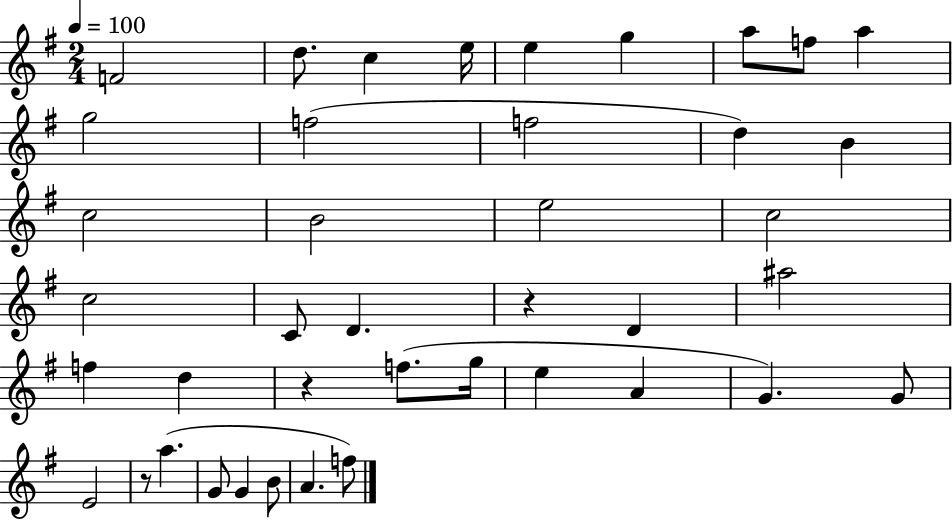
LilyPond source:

{
  \clef treble
  \numericTimeSignature
  \time 2/4
  \key g \major
  \tempo 4 = 100
  f'2 | d''8. c''4 e''16 | e''4 g''4 | a''8 f''8 a''4 | \break g''2 | f''2( | f''2 | d''4) b'4 | \break c''2 | b'2 | e''2 | c''2 | \break c''2 | c'8 d'4. | r4 d'4 | ais''2 | \break f''4 d''4 | r4 f''8.( g''16 | e''4 a'4 | g'4.) g'8 | \break e'2 | r8 a''4.( | g'8 g'4 b'8 | a'4. f''8) | \break \bar "|."
}